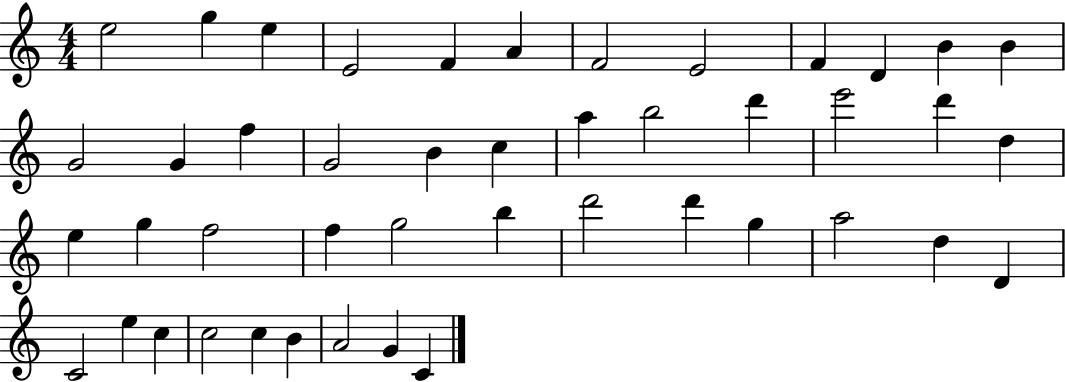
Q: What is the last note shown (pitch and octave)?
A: C4